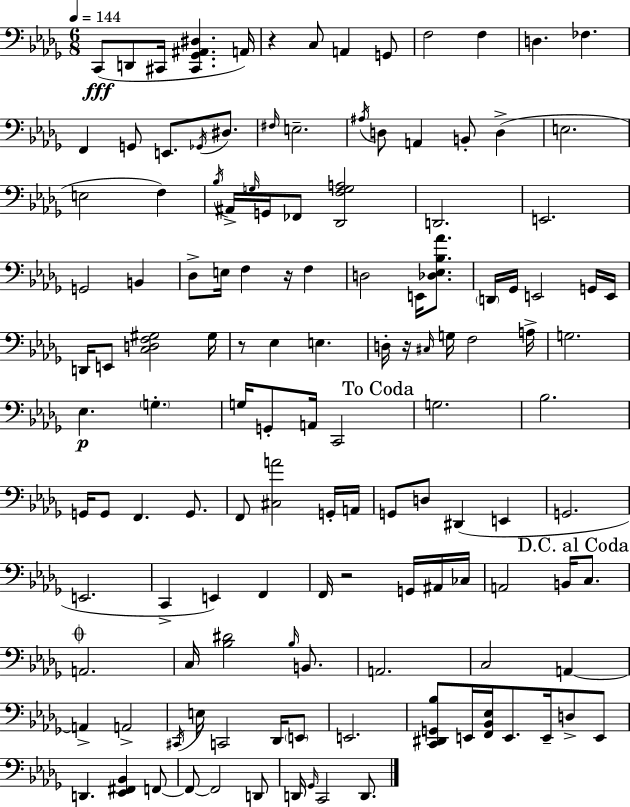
{
  \clef bass
  \numericTimeSignature
  \time 6/8
  \key bes \minor
  \tempo 4 = 144
  c,8(\fff d,8 cis,16 <cis, ges, ais, dis>4. a,16) | r4 c8 a,4 g,8 | f2 f4 | d4. fes4. | \break f,4 g,8 e,8. \acciaccatura { ges,16 } dis8. | \grace { fis16 } e2.-- | \acciaccatura { ais16 } d8 a,4 b,8-. d4->( | e2. | \break e2 f4) | \acciaccatura { bes16 } ais,16-> \grace { g16 } g,16 fes,8 <des, f g a>2 | d,2. | e,2. | \break g,2 b,4 | des8-> e16 f4 r16 f4 | d2 e,16 <des ees bes aes'>8. | \parenthesize d,16 ges,16 e,2 g,16 e,16 | \break d,16 e,8 <c d f gis>2 gis16 | r8 ees4 e4. | d16-. r16 \grace { cis16 } g16 f2 a16-> | g2. | \break ees4.\p \parenthesize g4.-. | g16 g,8-. a,16 c,2 | \once \override Score.RehearsalMark.break-visibility = #begin-of-line-invisible \once \override Score.RehearsalMark.self-alignment-X = #RIGHT \mark "To Coda" g2. | bes2. | \break g,16 g,8 f,4. g,8. | f,8 <cis a'>2 g,16-. a,16 | g,8 d8 dis,4( e,4 | g,2. | \break e,2. | c,4-> e,4) f,4 | f,16 r2 g,16 ais,16 ces16 | a,2 b,16 c8. | \break \once \override Score.RehearsalMark.break-visibility = #begin-of-line-invisible \once \override Score.RehearsalMark.self-alignment-X = #RIGHT \mark "D.C. al Coda" <>^\markup { \musicglyph "scripts.coda" } a,2. | c16 <bes dis'>2 \grace { bes16 } b,8. | a,2. | c2 a,4~ | \break a,4-> a,2-> | \acciaccatura { cis,16 } e16 c,2 des,16 \parenthesize e,8 | e,2. | <c, dis, g, bes>8 e,16 <f, bes, ees>16 e,8. e,16-- d8-> e,8 | \break d,4. <ees, fis, bes,>4 f,8~ | f,8~ f,2 d,8 | d,16 \grace { ges,16 } c,2 d,8. | \bar "|."
}